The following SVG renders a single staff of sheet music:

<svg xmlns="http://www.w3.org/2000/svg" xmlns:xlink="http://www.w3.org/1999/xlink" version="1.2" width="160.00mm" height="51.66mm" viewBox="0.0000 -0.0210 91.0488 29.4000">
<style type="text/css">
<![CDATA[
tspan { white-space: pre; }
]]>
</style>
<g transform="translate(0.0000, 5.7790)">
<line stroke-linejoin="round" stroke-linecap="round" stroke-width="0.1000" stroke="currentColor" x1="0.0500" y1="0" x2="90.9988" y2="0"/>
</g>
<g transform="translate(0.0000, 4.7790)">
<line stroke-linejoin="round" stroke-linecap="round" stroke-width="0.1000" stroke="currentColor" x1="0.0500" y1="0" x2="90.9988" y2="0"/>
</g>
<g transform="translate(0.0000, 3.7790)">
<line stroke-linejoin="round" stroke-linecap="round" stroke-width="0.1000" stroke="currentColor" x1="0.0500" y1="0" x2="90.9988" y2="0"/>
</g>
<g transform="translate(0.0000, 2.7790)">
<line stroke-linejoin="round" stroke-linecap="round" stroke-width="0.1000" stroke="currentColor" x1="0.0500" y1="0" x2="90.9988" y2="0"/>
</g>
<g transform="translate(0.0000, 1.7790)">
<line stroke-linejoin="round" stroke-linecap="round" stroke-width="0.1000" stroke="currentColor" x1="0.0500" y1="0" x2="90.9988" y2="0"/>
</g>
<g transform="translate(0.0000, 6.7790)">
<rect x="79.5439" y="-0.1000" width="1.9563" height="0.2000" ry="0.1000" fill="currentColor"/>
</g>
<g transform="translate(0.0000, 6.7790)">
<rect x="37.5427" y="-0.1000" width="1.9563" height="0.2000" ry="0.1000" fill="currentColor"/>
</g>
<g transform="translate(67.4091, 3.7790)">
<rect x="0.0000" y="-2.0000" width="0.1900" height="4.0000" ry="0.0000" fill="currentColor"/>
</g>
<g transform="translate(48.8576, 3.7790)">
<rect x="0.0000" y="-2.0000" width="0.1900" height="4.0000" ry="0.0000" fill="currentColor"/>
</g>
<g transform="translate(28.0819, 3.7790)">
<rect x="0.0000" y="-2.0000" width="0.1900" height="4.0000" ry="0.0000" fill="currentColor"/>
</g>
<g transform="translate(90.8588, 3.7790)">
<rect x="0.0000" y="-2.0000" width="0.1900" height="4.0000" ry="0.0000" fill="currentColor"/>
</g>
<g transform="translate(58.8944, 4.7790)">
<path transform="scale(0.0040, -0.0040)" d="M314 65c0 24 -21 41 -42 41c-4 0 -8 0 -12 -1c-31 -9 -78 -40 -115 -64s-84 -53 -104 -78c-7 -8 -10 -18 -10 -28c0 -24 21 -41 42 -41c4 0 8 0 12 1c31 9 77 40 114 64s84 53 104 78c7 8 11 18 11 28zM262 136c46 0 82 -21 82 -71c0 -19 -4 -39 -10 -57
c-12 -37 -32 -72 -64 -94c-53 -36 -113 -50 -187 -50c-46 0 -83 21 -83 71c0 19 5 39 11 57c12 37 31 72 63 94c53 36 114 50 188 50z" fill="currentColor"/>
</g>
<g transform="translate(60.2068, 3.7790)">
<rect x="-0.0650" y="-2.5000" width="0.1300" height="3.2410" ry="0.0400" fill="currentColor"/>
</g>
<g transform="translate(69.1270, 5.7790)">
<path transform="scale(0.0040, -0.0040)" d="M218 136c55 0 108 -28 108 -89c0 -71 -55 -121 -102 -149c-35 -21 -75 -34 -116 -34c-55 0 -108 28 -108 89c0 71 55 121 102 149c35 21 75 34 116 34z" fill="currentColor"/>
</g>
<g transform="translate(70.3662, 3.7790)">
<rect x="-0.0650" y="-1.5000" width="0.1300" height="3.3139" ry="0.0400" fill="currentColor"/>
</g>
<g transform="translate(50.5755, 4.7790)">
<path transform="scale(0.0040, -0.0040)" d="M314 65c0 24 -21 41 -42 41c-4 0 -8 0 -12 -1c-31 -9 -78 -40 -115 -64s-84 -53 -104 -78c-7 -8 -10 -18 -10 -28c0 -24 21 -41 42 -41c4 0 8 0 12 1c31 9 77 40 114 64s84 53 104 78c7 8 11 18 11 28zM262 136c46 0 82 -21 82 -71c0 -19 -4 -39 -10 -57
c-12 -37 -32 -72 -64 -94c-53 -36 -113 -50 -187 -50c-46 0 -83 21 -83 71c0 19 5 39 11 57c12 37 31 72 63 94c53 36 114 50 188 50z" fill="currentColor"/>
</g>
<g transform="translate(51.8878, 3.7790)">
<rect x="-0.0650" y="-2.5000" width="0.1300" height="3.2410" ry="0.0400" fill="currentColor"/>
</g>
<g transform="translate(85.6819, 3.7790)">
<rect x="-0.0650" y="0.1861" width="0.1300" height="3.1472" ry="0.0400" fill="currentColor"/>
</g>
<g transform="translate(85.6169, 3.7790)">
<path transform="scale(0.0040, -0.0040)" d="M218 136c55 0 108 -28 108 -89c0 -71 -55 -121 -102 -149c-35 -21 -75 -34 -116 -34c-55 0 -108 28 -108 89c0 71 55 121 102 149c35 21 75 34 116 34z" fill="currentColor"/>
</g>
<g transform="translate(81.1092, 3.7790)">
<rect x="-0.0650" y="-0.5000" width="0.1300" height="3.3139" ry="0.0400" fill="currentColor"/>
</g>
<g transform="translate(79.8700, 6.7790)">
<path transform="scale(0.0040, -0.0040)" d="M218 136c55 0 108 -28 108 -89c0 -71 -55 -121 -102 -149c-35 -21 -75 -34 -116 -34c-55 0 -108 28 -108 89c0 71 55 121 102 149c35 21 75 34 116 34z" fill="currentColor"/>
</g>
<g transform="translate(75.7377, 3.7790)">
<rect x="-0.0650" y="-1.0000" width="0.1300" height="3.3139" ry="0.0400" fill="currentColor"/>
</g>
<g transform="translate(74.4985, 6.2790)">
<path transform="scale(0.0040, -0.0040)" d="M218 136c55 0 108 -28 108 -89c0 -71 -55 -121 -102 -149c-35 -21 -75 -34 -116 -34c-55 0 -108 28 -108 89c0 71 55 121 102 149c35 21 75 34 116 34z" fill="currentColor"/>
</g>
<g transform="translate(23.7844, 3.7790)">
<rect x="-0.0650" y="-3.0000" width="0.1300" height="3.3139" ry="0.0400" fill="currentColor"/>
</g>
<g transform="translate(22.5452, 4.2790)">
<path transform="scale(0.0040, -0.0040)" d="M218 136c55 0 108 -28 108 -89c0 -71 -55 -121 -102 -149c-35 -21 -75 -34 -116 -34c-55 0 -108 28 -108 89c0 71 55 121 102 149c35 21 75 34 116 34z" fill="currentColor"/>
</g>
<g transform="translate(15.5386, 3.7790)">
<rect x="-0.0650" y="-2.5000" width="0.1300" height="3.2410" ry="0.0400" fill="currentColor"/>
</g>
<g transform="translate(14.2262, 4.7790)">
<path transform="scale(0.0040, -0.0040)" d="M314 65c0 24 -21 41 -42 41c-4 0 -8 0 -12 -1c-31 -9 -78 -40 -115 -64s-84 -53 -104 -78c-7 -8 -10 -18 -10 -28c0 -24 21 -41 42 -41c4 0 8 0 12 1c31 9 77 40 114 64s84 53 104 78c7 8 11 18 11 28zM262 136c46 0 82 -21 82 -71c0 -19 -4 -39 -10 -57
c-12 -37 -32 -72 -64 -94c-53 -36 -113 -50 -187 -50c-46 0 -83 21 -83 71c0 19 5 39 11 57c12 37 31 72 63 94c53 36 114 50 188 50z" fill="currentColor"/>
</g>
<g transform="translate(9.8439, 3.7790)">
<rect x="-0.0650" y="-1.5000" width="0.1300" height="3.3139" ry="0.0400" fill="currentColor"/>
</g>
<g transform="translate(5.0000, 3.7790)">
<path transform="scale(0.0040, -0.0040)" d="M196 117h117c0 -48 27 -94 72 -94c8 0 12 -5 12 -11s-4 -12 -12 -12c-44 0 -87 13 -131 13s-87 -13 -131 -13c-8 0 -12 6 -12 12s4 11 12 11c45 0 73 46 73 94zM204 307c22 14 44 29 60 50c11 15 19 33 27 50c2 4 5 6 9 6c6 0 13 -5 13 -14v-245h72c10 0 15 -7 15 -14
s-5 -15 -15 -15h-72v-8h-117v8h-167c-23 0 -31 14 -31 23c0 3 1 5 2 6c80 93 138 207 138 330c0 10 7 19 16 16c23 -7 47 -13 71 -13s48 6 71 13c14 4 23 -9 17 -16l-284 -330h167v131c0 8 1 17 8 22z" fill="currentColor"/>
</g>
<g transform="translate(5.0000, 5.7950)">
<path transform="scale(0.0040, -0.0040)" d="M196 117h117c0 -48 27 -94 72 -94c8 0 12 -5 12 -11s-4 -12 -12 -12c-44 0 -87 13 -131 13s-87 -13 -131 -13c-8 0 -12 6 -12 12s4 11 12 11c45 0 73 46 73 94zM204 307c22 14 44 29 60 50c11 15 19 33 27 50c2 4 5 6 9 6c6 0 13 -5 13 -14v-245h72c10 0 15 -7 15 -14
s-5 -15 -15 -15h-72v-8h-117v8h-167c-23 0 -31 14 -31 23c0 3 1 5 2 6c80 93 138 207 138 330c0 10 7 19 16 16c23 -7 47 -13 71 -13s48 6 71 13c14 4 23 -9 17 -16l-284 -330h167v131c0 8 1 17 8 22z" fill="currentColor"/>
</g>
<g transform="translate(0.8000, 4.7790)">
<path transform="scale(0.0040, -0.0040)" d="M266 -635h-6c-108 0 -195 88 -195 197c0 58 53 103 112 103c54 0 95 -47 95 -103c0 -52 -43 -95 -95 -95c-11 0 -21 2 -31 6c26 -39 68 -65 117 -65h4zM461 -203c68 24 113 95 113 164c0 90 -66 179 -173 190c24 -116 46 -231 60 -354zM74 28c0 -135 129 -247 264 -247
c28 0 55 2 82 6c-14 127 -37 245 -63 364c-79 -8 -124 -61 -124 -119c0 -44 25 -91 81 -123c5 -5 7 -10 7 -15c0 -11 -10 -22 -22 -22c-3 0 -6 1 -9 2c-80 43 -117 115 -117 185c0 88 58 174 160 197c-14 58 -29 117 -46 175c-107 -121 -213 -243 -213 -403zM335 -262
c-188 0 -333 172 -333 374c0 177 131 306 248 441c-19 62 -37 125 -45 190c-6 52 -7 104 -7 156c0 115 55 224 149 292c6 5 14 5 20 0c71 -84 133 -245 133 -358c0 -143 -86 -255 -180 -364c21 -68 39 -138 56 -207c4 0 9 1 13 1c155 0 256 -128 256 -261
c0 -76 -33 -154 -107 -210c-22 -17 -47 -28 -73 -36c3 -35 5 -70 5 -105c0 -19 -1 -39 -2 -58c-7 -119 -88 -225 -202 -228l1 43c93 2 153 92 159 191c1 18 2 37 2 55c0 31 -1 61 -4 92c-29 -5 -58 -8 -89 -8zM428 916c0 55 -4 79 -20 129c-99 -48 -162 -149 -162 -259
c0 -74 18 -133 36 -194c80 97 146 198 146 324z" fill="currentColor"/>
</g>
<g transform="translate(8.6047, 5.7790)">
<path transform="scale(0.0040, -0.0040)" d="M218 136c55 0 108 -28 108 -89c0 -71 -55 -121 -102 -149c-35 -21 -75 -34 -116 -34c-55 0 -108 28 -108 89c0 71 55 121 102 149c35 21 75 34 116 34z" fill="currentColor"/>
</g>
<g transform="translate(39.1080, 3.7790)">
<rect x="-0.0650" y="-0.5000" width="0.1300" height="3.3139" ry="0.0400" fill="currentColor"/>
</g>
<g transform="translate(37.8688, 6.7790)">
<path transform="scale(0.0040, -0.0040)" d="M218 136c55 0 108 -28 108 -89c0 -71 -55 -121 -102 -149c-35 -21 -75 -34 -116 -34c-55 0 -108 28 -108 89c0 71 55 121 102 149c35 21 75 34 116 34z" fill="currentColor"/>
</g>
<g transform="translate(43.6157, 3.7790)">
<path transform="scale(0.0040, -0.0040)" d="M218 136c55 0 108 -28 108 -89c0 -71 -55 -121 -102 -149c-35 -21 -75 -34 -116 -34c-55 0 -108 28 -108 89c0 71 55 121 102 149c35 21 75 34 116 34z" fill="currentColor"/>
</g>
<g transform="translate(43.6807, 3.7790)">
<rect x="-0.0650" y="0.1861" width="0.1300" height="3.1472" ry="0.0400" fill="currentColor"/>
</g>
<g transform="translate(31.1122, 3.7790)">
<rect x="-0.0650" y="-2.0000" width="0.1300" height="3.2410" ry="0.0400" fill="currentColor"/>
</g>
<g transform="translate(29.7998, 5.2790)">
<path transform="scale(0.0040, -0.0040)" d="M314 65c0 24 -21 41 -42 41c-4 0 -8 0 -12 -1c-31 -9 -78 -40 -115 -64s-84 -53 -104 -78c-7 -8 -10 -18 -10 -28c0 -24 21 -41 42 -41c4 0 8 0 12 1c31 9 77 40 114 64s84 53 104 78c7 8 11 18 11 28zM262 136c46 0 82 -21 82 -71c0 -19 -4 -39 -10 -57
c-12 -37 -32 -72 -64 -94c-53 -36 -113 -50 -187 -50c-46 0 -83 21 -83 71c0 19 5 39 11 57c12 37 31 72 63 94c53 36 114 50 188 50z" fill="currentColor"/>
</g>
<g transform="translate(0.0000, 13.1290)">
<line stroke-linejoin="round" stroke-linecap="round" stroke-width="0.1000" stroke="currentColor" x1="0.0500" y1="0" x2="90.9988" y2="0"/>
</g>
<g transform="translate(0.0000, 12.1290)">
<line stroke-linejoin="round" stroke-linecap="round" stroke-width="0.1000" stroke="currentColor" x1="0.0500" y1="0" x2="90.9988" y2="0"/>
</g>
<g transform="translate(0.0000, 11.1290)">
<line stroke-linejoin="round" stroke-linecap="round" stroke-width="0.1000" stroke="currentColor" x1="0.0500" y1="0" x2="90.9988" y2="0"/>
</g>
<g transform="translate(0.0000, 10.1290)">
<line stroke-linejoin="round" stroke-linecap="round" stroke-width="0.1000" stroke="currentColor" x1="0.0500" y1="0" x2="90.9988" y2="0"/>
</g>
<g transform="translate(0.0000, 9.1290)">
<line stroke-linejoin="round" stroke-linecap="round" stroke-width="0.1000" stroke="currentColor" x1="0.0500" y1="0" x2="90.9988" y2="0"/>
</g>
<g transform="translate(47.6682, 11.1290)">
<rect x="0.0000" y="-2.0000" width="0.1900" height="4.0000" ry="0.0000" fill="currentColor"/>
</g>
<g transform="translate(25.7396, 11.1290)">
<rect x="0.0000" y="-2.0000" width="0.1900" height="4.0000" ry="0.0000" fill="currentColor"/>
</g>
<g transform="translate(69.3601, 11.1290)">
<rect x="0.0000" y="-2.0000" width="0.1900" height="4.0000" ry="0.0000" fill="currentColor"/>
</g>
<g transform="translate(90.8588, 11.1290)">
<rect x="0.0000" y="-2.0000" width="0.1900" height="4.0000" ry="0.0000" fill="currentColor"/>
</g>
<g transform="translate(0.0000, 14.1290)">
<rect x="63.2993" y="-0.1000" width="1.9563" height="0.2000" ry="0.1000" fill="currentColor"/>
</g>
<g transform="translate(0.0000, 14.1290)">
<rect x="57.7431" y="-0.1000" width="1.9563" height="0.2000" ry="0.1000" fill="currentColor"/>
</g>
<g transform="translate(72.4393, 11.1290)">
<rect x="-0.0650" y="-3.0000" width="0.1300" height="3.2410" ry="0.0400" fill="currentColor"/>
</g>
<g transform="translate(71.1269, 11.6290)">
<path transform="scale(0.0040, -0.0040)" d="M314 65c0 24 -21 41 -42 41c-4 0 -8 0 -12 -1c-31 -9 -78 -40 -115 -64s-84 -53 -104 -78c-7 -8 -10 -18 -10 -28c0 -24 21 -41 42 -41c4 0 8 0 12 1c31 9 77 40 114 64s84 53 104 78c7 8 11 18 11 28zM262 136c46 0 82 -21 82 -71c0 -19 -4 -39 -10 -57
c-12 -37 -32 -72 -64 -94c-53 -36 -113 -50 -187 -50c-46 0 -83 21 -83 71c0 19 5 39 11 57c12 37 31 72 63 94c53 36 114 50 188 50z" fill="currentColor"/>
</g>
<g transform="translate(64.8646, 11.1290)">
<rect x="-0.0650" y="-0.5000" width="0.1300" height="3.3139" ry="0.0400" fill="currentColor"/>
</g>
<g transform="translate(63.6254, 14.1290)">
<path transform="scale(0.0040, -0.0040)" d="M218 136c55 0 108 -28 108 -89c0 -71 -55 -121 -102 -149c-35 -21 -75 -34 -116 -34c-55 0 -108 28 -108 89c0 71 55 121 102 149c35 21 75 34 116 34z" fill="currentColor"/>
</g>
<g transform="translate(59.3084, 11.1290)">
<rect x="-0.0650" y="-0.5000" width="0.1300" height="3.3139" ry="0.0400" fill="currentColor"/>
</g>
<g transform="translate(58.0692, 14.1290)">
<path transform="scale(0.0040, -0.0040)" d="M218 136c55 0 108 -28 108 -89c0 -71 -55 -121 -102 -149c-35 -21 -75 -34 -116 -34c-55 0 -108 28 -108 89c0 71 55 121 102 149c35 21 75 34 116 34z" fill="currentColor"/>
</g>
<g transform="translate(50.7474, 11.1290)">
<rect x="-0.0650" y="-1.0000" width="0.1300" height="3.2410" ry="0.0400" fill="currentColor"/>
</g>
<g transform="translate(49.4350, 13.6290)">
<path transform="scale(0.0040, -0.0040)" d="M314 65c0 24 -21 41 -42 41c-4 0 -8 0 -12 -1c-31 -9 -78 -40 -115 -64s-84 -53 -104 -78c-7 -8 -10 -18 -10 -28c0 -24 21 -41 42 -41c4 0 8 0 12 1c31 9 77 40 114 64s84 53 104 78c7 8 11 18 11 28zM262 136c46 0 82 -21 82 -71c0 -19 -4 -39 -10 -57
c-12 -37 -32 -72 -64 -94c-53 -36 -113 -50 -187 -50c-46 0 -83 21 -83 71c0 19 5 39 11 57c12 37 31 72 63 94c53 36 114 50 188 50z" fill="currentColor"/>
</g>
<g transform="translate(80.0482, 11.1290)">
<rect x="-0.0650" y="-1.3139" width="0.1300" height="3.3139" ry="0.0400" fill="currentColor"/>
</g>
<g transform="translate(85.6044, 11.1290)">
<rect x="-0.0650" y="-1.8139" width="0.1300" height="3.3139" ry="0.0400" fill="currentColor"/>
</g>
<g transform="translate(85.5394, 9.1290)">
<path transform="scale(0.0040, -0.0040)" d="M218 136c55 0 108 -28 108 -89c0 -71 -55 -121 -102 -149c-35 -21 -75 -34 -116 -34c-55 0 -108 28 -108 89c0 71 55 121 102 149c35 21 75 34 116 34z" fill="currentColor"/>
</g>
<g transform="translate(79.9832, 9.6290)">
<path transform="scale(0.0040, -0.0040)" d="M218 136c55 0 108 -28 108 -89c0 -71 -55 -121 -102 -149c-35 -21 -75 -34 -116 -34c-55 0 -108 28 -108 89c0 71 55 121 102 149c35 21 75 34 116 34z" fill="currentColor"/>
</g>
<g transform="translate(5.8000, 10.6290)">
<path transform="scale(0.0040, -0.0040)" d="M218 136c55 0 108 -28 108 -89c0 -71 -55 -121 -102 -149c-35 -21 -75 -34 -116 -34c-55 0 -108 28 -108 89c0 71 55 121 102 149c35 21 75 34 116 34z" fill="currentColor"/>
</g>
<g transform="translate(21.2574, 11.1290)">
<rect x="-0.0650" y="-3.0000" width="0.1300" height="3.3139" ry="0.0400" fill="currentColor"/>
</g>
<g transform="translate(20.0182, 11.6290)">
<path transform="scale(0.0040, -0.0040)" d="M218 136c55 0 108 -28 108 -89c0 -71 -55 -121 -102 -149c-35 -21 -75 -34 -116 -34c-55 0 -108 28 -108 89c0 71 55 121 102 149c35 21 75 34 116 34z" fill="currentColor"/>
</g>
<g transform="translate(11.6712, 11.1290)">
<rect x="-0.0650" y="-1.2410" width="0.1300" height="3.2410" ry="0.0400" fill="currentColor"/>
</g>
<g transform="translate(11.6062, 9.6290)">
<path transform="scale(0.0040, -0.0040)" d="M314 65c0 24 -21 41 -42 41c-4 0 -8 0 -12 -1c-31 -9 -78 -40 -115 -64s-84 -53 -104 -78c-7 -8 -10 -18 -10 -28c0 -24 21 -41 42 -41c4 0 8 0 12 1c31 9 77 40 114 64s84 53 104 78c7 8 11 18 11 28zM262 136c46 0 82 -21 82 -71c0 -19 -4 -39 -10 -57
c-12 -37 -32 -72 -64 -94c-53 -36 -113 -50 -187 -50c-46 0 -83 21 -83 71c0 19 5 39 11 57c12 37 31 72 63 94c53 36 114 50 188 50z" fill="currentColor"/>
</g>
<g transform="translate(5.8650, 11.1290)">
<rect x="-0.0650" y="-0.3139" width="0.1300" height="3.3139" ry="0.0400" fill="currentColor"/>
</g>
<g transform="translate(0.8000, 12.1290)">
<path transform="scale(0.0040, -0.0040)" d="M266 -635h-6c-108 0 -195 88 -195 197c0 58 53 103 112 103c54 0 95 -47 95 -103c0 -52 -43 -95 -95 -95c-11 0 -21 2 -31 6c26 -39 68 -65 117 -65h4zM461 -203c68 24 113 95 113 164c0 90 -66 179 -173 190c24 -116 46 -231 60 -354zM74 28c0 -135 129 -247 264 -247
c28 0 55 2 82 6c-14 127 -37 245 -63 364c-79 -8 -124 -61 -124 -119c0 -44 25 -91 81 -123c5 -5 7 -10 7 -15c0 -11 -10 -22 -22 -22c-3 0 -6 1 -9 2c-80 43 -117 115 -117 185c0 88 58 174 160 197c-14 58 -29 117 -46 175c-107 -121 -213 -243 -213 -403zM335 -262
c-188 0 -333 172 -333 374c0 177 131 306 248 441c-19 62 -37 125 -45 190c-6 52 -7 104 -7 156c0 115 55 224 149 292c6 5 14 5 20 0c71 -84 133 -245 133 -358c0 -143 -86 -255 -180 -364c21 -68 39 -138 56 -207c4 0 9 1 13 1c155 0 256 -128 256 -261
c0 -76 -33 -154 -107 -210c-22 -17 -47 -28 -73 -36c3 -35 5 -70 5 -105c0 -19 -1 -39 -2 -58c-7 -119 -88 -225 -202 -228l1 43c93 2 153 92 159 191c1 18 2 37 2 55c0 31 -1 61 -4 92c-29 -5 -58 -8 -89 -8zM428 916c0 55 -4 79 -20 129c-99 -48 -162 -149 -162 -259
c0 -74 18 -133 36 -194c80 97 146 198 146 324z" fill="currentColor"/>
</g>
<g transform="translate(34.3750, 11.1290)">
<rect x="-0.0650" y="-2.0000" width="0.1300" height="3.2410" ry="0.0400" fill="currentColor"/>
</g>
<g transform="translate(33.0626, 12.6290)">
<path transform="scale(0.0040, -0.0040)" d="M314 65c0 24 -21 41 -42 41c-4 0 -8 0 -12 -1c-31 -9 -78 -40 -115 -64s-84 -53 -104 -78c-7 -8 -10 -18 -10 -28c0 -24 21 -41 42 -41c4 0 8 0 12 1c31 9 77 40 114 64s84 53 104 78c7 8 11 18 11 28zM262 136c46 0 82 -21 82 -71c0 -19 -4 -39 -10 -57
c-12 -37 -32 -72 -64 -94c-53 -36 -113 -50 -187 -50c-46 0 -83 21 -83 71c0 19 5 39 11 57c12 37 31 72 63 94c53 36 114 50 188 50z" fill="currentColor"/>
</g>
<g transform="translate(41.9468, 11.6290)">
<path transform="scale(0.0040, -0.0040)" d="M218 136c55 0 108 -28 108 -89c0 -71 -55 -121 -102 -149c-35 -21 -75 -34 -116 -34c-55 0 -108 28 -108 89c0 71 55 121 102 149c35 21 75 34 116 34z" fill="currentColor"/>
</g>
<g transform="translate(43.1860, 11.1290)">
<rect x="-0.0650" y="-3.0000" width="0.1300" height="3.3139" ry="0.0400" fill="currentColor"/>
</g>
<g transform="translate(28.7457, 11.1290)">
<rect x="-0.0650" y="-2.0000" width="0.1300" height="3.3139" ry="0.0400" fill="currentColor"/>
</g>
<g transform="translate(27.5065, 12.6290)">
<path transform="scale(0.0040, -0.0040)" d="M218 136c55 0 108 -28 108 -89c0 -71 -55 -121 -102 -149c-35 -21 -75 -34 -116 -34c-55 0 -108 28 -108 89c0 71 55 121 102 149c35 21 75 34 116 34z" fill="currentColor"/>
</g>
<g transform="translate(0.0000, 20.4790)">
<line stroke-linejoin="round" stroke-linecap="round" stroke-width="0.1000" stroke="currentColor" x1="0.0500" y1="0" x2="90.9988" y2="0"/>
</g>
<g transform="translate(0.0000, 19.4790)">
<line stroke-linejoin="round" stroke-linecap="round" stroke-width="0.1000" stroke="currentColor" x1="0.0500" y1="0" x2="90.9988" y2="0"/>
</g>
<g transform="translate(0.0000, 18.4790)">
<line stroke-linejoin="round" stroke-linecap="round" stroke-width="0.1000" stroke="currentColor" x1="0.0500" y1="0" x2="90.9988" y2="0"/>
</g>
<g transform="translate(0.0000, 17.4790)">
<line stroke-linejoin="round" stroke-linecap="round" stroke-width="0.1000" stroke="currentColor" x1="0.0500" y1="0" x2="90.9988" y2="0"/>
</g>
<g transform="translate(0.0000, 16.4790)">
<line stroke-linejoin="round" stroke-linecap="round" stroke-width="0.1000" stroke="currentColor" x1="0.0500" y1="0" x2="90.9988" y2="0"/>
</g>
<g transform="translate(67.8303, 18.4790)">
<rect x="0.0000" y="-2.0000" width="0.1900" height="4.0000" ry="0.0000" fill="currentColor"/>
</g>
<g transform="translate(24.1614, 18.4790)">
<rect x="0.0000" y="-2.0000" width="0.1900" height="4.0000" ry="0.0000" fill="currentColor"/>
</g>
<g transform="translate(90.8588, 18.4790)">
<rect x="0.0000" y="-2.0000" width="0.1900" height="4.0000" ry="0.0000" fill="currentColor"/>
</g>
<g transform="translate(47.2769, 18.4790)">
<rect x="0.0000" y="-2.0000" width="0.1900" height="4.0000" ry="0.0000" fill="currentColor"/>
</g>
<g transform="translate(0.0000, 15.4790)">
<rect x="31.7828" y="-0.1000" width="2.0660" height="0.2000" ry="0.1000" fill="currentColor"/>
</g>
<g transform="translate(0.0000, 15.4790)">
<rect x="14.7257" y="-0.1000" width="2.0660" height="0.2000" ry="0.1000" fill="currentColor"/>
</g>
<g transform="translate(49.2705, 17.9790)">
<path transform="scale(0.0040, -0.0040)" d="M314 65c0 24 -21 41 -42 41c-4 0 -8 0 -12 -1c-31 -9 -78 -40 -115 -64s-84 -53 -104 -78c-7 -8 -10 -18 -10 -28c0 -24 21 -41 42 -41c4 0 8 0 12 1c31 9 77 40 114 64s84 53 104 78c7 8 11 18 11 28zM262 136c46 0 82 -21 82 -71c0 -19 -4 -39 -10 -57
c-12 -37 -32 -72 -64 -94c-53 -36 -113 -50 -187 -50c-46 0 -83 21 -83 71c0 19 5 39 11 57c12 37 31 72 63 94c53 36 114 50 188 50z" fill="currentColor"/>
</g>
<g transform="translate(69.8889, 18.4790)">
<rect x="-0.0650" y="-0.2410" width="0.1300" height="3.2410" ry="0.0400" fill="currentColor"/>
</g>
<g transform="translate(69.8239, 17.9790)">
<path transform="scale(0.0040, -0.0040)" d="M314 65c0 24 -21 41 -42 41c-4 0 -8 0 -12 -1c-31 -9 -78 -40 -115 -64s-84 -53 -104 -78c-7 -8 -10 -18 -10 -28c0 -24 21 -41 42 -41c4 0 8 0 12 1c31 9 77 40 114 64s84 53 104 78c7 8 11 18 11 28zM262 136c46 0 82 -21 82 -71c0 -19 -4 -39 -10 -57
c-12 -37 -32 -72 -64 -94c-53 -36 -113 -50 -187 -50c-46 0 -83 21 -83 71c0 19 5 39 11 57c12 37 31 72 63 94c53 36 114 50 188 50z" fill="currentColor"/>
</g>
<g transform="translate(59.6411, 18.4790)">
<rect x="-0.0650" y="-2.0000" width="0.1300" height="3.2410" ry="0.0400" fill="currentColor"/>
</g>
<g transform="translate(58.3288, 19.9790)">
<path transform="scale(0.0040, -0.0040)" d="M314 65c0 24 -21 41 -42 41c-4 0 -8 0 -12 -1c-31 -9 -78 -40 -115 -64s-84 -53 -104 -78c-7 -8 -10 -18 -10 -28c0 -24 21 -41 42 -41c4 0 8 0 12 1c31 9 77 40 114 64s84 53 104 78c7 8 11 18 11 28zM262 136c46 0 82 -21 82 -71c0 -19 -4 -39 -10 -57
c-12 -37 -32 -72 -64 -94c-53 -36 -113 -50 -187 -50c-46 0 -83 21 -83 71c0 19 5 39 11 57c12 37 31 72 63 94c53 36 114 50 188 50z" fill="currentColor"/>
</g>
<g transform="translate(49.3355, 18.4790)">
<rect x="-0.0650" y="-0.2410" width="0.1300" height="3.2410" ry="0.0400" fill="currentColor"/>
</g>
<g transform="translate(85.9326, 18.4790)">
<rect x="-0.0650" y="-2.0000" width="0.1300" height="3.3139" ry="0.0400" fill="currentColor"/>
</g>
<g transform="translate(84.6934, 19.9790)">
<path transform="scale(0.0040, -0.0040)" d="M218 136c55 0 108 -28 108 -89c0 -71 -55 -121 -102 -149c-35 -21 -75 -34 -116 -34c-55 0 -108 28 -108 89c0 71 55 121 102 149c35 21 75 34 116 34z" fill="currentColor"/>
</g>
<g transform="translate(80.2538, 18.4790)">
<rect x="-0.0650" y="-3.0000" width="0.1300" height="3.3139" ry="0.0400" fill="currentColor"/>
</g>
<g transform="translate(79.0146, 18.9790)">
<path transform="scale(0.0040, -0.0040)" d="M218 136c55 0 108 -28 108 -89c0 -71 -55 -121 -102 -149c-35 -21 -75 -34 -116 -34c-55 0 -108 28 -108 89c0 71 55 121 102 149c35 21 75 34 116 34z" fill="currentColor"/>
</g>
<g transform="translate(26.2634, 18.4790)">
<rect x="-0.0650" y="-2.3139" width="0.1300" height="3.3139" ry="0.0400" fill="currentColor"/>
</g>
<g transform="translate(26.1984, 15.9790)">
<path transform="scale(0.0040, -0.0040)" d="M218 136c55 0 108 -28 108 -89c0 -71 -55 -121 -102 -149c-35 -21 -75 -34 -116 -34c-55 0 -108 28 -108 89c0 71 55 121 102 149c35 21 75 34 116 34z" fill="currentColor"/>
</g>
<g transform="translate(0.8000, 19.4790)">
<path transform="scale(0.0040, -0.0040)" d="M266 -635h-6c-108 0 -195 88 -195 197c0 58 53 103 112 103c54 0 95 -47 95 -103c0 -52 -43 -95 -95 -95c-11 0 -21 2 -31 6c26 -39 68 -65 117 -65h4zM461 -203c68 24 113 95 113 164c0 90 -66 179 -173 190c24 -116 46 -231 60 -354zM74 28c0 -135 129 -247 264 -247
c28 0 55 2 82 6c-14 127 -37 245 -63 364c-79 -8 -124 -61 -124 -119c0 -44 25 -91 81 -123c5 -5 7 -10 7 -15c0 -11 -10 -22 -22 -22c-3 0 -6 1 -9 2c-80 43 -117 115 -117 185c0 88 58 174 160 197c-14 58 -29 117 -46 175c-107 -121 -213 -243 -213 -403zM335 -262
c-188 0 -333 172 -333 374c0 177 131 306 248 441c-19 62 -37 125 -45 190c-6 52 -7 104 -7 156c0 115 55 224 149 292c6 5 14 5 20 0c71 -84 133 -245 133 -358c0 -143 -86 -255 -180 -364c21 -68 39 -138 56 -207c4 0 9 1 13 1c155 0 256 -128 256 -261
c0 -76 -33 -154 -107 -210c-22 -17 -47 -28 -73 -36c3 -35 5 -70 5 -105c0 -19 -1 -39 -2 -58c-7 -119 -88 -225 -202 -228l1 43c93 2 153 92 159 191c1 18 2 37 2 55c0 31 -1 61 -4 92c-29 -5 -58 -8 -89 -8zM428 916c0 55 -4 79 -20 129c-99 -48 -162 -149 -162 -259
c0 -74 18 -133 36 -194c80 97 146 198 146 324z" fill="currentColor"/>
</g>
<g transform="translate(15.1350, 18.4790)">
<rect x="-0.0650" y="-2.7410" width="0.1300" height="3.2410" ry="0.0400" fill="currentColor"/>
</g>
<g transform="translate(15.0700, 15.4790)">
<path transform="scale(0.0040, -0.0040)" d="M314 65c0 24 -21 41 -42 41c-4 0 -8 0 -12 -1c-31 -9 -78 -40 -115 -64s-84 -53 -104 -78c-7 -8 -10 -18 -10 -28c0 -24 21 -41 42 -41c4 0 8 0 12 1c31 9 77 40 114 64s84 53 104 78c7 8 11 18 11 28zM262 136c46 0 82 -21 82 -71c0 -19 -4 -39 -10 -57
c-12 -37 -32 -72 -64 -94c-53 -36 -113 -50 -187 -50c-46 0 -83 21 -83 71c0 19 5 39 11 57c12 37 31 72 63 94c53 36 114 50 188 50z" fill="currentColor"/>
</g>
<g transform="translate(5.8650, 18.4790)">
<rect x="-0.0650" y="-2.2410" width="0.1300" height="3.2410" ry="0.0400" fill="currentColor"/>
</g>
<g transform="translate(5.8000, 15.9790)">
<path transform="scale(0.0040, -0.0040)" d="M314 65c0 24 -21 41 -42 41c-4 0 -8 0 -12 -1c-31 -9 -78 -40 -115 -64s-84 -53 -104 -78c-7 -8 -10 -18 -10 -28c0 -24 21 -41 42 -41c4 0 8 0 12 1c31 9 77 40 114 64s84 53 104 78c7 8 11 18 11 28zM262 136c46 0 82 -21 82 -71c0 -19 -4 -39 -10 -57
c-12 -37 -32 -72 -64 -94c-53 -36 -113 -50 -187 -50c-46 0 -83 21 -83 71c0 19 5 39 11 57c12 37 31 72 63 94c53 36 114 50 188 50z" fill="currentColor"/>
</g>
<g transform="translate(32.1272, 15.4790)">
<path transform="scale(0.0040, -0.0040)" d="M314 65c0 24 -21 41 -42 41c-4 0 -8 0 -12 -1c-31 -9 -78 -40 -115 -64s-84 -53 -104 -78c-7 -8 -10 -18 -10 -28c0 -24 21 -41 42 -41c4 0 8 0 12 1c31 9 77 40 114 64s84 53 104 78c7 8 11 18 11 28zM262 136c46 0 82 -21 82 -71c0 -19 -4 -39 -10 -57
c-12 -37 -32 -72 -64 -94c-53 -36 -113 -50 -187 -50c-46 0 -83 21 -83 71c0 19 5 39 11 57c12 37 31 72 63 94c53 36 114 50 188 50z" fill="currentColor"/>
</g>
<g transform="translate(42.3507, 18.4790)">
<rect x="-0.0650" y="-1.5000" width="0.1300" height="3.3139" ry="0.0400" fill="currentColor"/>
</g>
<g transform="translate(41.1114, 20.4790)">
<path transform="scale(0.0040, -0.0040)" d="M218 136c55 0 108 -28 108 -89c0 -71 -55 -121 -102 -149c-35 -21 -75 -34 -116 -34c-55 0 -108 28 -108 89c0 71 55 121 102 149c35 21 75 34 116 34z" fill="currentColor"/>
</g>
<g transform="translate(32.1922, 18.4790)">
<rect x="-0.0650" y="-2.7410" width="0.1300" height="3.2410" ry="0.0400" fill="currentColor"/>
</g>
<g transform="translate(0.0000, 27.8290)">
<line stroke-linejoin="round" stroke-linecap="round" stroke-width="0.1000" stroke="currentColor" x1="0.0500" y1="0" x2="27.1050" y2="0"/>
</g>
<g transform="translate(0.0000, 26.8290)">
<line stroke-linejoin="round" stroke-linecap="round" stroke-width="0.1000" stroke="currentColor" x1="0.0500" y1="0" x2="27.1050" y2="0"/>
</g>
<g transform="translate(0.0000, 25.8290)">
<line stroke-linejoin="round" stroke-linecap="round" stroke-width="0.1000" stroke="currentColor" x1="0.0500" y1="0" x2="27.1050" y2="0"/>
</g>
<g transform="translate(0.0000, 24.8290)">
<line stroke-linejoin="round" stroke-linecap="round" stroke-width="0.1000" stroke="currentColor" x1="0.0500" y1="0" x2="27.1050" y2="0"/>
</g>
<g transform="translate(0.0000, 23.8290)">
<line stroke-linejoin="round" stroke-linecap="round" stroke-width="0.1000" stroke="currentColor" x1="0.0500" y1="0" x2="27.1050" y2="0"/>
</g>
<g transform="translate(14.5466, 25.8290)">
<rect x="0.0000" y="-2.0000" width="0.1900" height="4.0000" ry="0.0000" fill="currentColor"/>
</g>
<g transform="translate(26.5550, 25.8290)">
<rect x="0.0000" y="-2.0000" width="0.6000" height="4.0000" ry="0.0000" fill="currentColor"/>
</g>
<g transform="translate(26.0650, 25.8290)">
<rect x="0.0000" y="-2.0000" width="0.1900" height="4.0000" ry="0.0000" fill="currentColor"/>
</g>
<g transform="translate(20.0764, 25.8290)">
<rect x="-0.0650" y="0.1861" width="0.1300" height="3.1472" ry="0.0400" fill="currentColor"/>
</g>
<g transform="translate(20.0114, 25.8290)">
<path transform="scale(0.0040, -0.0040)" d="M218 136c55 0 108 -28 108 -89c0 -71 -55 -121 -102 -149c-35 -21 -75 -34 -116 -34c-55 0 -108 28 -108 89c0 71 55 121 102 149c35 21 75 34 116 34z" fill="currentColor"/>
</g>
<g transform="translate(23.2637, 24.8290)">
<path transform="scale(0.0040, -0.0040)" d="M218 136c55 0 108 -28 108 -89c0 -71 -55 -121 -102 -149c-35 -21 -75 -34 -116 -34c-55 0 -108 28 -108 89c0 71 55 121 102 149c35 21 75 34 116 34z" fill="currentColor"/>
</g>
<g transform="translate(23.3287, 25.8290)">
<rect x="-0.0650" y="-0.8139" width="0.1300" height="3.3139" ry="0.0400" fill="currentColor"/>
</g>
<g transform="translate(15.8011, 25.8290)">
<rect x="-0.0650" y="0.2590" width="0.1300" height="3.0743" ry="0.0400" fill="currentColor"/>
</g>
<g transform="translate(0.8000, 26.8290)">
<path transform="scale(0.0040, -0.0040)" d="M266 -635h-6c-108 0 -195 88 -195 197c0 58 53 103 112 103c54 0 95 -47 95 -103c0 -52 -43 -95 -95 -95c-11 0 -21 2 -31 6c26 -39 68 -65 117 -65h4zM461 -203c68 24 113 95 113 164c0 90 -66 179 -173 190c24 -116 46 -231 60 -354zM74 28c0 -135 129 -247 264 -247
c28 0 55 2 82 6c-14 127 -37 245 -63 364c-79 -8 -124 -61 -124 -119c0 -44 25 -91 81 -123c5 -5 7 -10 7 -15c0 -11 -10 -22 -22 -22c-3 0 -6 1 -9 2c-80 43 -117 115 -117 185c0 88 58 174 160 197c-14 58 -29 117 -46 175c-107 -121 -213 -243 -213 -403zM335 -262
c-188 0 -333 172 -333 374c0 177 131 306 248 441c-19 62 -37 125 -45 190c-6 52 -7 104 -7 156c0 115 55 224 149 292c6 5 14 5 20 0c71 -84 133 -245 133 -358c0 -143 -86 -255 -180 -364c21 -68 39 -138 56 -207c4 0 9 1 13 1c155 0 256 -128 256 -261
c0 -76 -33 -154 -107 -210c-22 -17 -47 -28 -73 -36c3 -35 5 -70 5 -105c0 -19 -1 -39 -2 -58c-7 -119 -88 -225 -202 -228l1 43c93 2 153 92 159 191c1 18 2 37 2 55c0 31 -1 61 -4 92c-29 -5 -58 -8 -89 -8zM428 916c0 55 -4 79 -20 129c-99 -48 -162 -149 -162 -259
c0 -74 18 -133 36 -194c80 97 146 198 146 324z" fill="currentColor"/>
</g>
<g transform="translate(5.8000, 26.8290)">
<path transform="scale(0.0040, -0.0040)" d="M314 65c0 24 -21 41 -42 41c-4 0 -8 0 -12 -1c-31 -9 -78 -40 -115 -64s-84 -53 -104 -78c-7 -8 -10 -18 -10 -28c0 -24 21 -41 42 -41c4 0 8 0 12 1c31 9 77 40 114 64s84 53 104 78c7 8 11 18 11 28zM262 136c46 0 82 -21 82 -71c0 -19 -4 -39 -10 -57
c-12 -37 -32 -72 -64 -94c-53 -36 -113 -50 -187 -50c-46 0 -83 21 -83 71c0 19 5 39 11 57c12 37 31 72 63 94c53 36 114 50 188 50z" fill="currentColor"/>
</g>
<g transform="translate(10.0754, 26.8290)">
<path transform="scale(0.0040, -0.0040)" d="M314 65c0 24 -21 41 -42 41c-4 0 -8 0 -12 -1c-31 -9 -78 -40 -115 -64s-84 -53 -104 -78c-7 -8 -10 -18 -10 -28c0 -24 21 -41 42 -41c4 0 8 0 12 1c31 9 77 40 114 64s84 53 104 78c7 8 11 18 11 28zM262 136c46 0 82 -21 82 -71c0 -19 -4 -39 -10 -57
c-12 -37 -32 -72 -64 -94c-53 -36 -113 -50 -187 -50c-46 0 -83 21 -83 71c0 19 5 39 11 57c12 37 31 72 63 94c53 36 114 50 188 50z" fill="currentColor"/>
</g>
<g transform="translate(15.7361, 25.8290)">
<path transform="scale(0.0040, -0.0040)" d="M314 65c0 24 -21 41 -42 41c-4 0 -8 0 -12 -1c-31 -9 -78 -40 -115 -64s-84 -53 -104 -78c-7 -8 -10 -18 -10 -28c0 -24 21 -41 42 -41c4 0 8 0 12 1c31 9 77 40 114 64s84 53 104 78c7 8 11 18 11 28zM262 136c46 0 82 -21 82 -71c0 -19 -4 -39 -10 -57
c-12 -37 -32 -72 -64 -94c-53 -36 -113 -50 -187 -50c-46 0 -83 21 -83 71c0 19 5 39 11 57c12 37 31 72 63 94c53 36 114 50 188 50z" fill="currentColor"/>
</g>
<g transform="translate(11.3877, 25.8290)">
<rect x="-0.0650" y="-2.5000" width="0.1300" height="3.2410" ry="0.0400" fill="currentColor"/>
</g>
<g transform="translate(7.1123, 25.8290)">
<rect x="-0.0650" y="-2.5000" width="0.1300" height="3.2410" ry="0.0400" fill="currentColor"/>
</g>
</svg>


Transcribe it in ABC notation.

X:1
T:
M:4/4
L:1/8
K:C
E2 G4 A2 | F4 C2 B2 | G4 G4 | E2 D2 C2 B2 |
c2 e4 A2 | F2 F4 A2 | D4 C2 C2 | A4 e2 f2 |
g4 a4 | g2 a4 E2 | c4 F4 | c4 A2 F2 |
G4 G4 | B4 B2 d2 |]